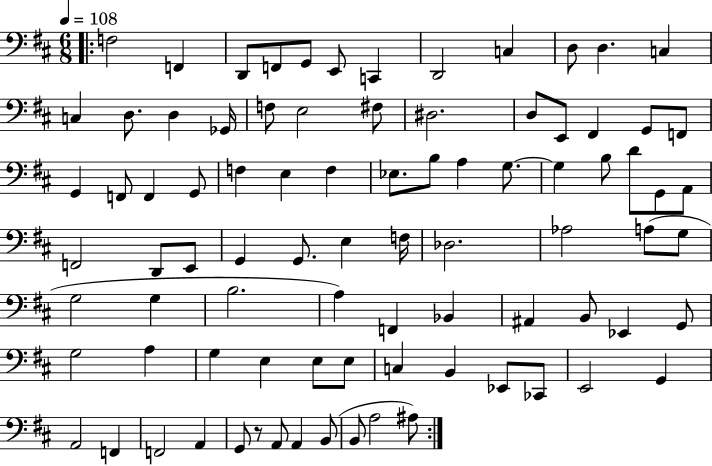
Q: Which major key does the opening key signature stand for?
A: D major